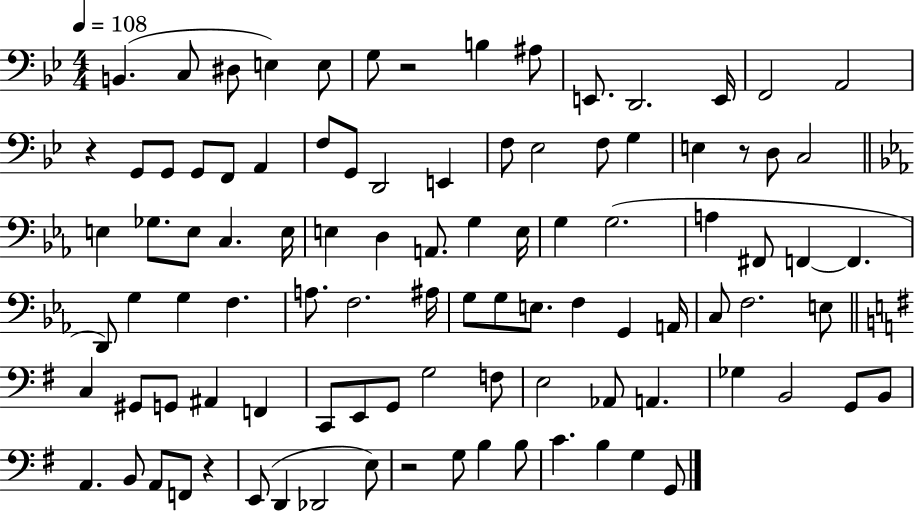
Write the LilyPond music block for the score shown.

{
  \clef bass
  \numericTimeSignature
  \time 4/4
  \key bes \major
  \tempo 4 = 108
  b,4.( c8 dis8 e4) e8 | g8 r2 b4 ais8 | e,8. d,2. e,16 | f,2 a,2 | \break r4 g,8 g,8 g,8 f,8 a,4 | f8 g,8 d,2 e,4 | f8 ees2 f8 g4 | e4 r8 d8 c2 | \break \bar "||" \break \key ees \major e4 ges8. e8 c4. e16 | e4 d4 a,8. g4 e16 | g4 g2.( | a4 fis,8 f,4~ f,4. | \break d,8) g4 g4 f4. | a8. f2. ais16 | g8 g8 e8. f4 g,4 a,16 | c8 f2. e8 | \break \bar "||" \break \key g \major c4 gis,8 g,8 ais,4 f,4 | c,8 e,8 g,8 g2 f8 | e2 aes,8 a,4. | ges4 b,2 g,8 b,8 | \break a,4. b,8 a,8 f,8 r4 | e,8( d,4 des,2 e8) | r2 g8 b4 b8 | c'4. b4 g4 g,8 | \break \bar "|."
}